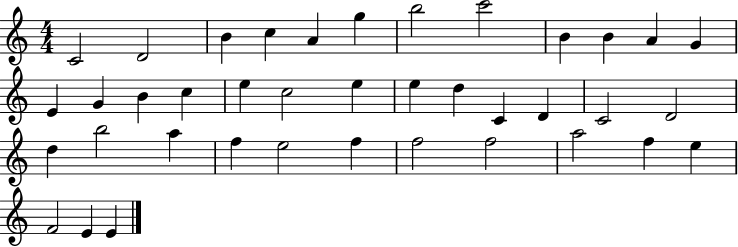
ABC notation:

X:1
T:
M:4/4
L:1/8
K:C
C4 D4 | B2 c2 A2 g2 | b4 c'4 | B2 B2 A2 G2 |
E2 G2 B2 c2 | e2 c4 e2 | e2 d2 C2 D2 | C4 D4 |
d2 b4 a2 | f2 e4 f2 | f4 f4 | a4 f2 e2 |
F4 E2 E2 |]